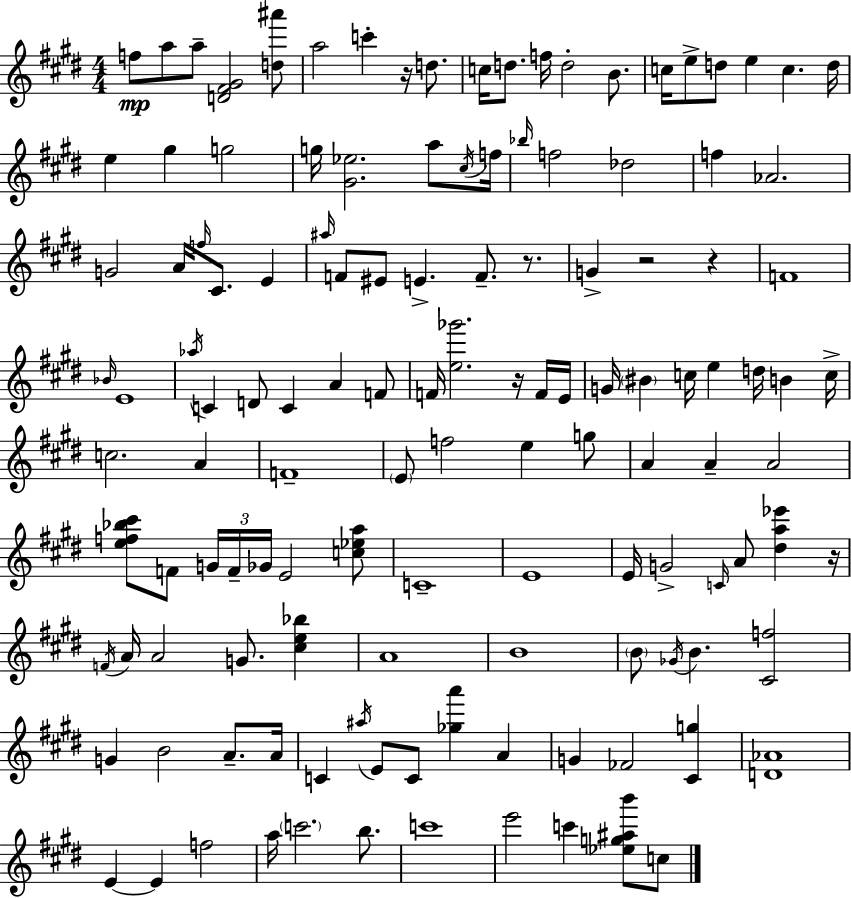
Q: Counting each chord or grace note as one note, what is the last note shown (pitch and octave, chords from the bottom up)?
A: C5